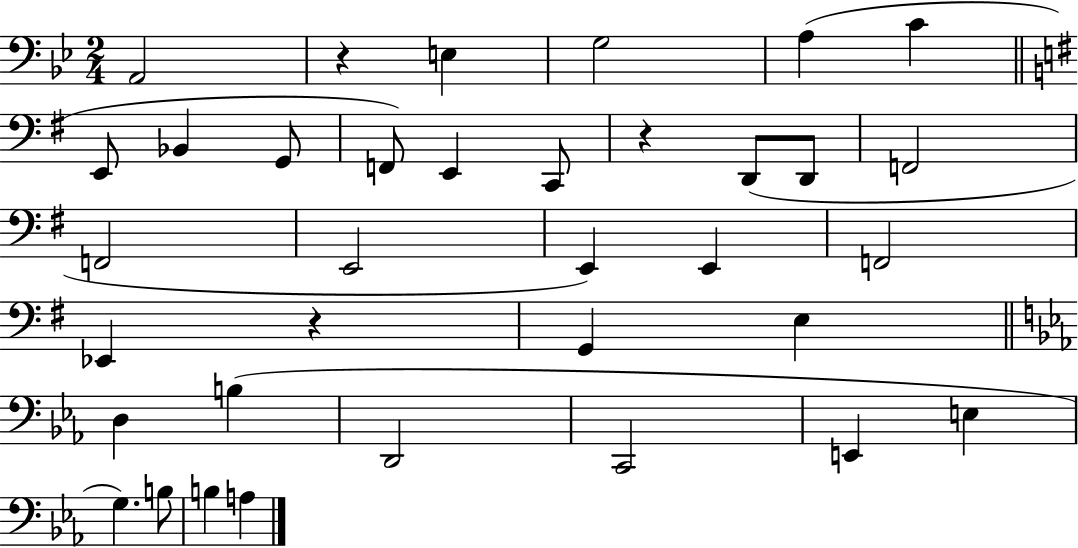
{
  \clef bass
  \numericTimeSignature
  \time 2/4
  \key bes \major
  a,2 | r4 e4 | g2 | a4( c'4 | \break \bar "||" \break \key e \minor e,8 bes,4 g,8 | f,8) e,4 c,8 | r4 d,8( d,8 | f,2 | \break f,2 | e,2 | e,4) e,4 | f,2 | \break ees,4 r4 | g,4 e4 | \bar "||" \break \key ees \major d4 b4( | d,2 | c,2 | e,4 e4 | \break g4.) b8 | b4 a4 | \bar "|."
}